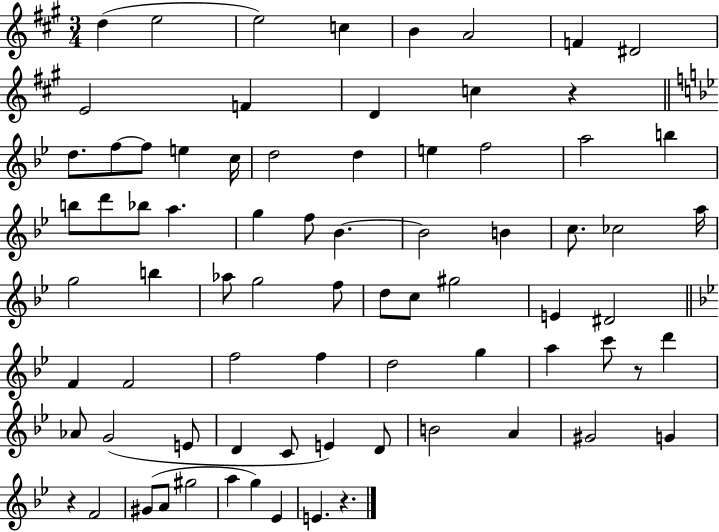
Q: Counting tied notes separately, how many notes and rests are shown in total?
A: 77